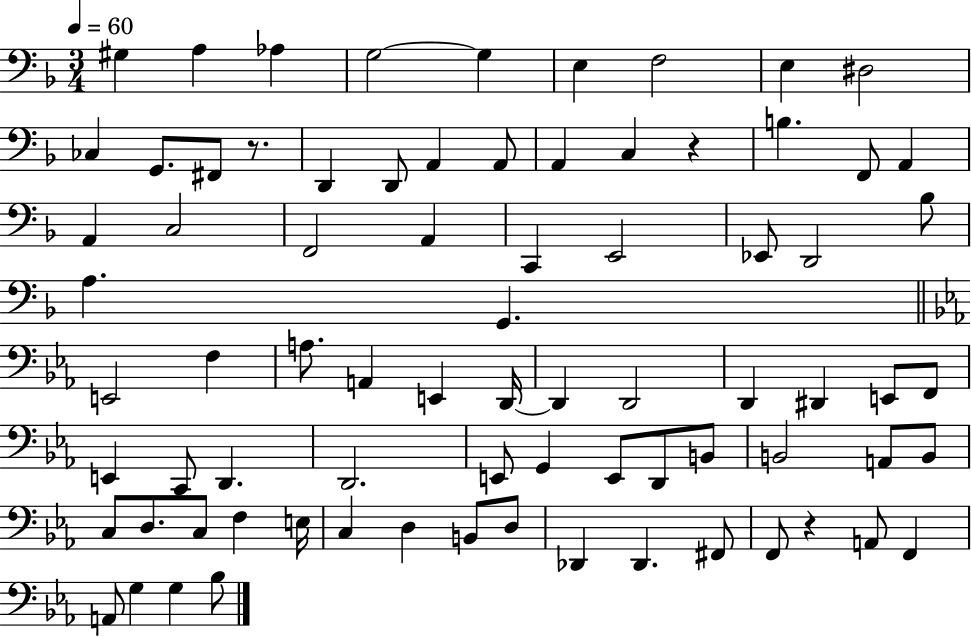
X:1
T:
M:3/4
L:1/8
Q:1/4=60
K:F clef=bass
^G,2 A,2 _A,2 | G,4- G,2 | E,2 F,4 | E,2 ^D,4 |
_C,2 G,,3/2 ^F,, z3/2 | D,,2 D,, A,,2 A,, | A,,2 C,2 z2 | =B,3 F,, A,,2 |
A,,2 C,4 | F,,4 A,,2 | C,,2 E,,4 | _E,, D,,4 B, |
A,3 G,,3 ||
K:Eb clef=bass
=E,,4 F,2 | =A,3/2 =A,,2 =E,,2 D,,/2- | D,,2 D,,4 | D,,2 ^D,,2 =E,, F,, |
=E,,2 C,, D,,3 | D,,6 | =E,, G,,2 =E,, D,, =B,, | =B,,4 =A,, =B,, |
C, D,3/2 C, F,2 =E,/2 | C,2 D,2 =B,, D, | _D,,2 _D,,3 ^F,, | F,, z2 =A,, F,,2 |
=A,, G,2 G,2 B, |]